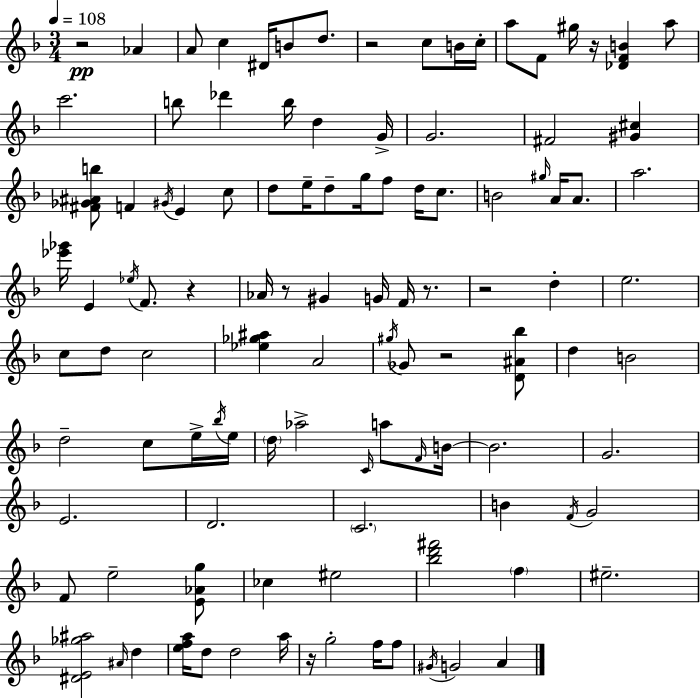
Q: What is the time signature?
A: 3/4